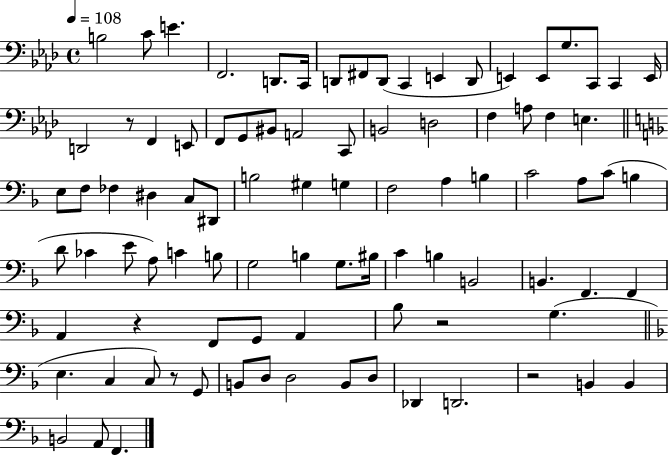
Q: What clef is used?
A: bass